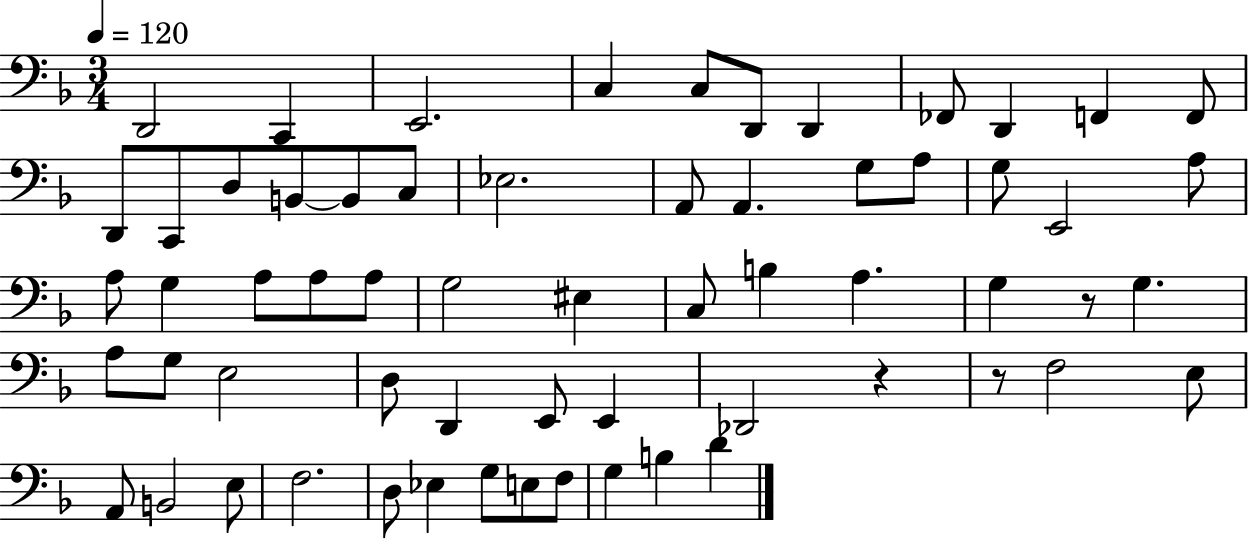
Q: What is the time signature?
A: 3/4